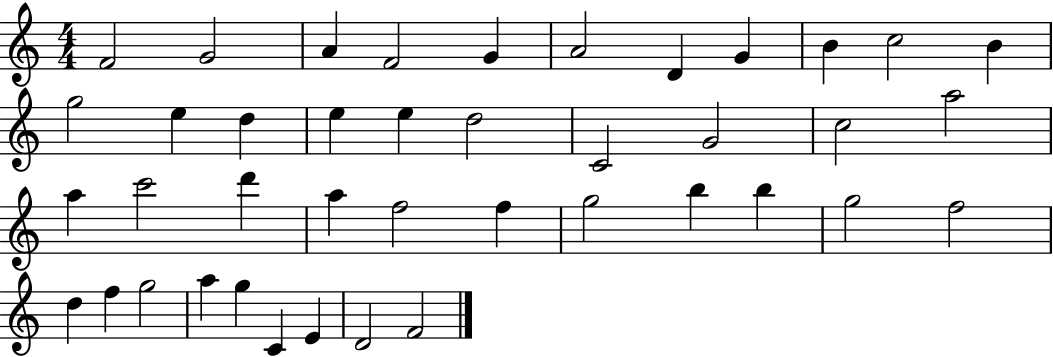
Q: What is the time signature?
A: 4/4